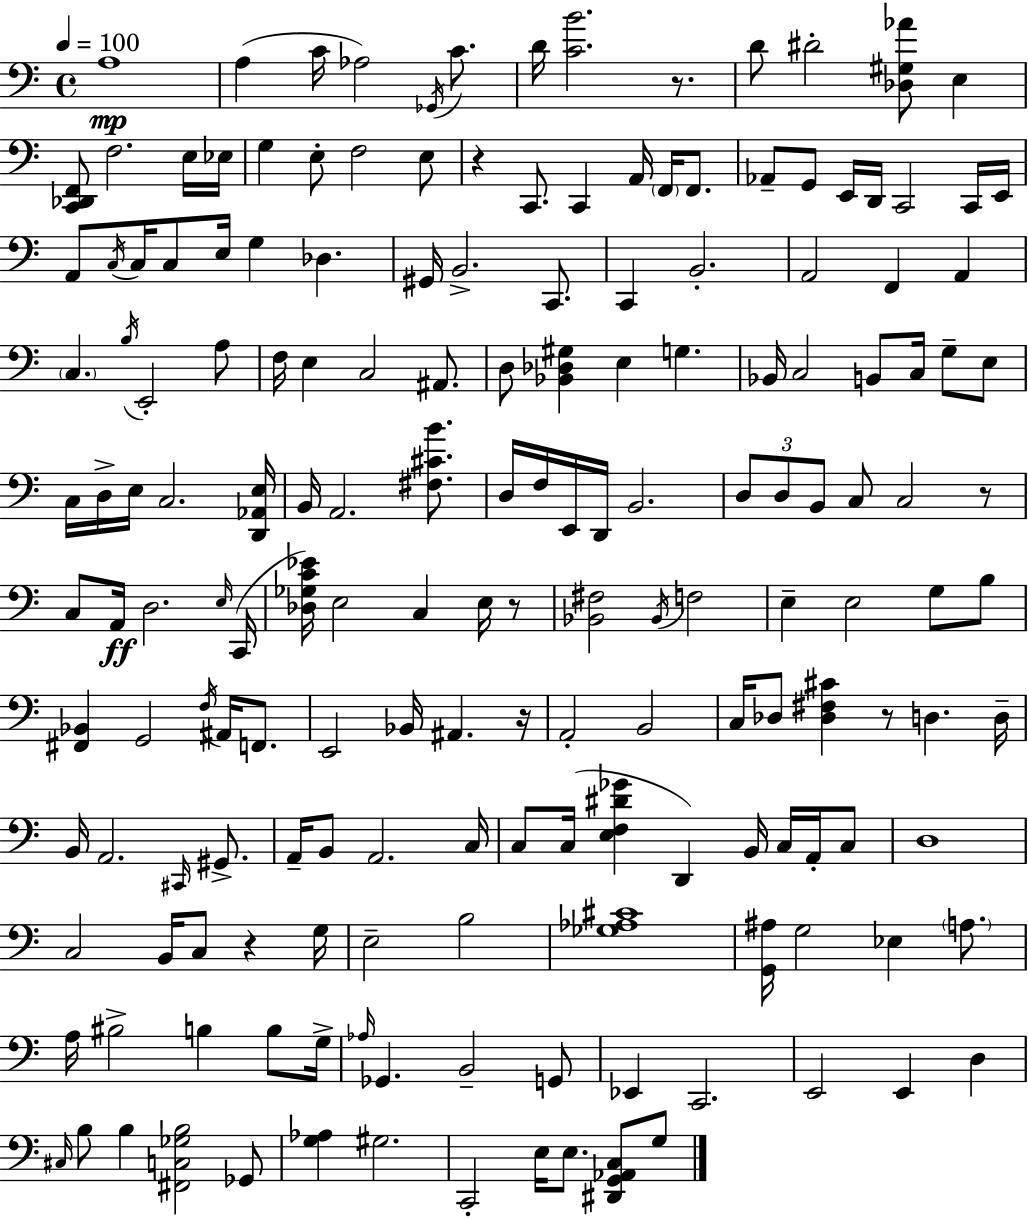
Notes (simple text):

A3/w A3/q C4/s Ab3/h {Gb2/s} C4/e. D4/s [C4,B4]/h. R/e. D4/e D#4/h [Db3,G#3,Ab4]/e E3/q [C2,Db2,F2]/e F3/h. E3/s Eb3/s G3/q E3/e F3/h E3/e R/q C2/e. C2/q A2/s F2/s F2/e. Ab2/e G2/e E2/s D2/s C2/h C2/s E2/s A2/e {C3/s} C3/s C3/e E3/s G3/q Db3/q. G#2/s B2/h. C2/e. C2/q B2/h. A2/h F2/q A2/q C3/q. {B3/s} E2/h A3/e F3/s E3/q C3/h A#2/e. D3/e [Bb2,Db3,G#3]/q E3/q G3/q. Bb2/s C3/h B2/e C3/s G3/e E3/e C3/s D3/s E3/s C3/h. [D2,Ab2,E3]/s B2/s A2/h. [F#3,C#4,B4]/e. D3/s F3/s E2/s D2/s B2/h. 3(D3/e D3/e B2/e) C3/e C3/h R/e C3/e A2/s D3/h. {E3/s} C2/s [Db3,Gb3,C4,Eb4]/s E3/h C3/q E3/s R/e [Bb2,F#3]/h {Bb2/s} F3/h E3/q E3/h G3/e B3/e [F#2,Bb2]/q G2/h {F3/s} A#2/s F2/e. E2/h Bb2/s A#2/q. R/s A2/h B2/h C3/s Db3/e [Db3,F#3,C#4]/q R/e D3/q. D3/s B2/s A2/h. {C#2/s} G#2/e. A2/s B2/e A2/h. C3/s C3/e C3/s [E3,F3,D#4,Gb4]/q D2/q B2/s C3/s A2/s C3/e D3/w C3/h B2/s C3/e R/q G3/s E3/h B3/h [Gb3,Ab3,C#4]/w [G2,A#3]/s G3/h Eb3/q A3/e. A3/s B#3/h B3/q B3/e G3/s {Ab3/s} Gb2/q. B2/h G2/e Eb2/q C2/h. E2/h E2/q D3/q {C#3/s} B3/e B3/q [F#2,C3,Gb3,B3]/h Gb2/e [G3,Ab3]/q G#3/h. C2/h E3/s E3/e. [D#2,G2,Ab2,C3]/e G3/e